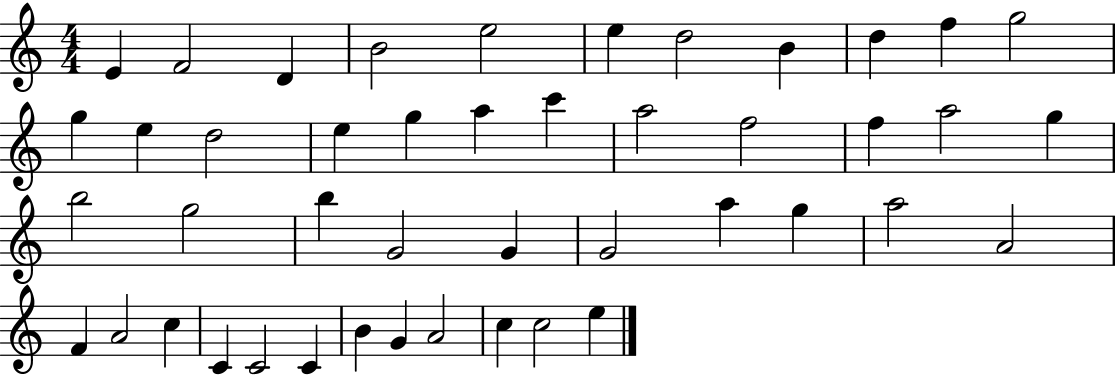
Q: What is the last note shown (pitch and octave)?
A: E5